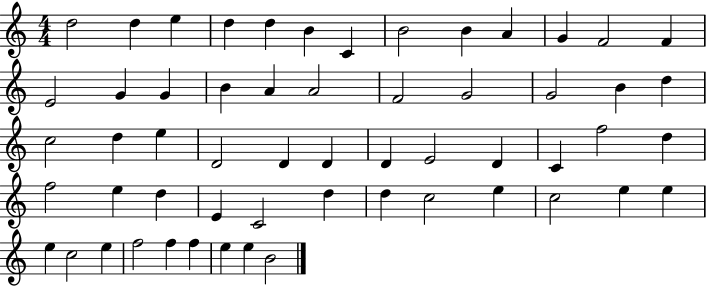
{
  \clef treble
  \numericTimeSignature
  \time 4/4
  \key c \major
  d''2 d''4 e''4 | d''4 d''4 b'4 c'4 | b'2 b'4 a'4 | g'4 f'2 f'4 | \break e'2 g'4 g'4 | b'4 a'4 a'2 | f'2 g'2 | g'2 b'4 d''4 | \break c''2 d''4 e''4 | d'2 d'4 d'4 | d'4 e'2 d'4 | c'4 f''2 d''4 | \break f''2 e''4 d''4 | e'4 c'2 d''4 | d''4 c''2 e''4 | c''2 e''4 e''4 | \break e''4 c''2 e''4 | f''2 f''4 f''4 | e''4 e''4 b'2 | \bar "|."
}